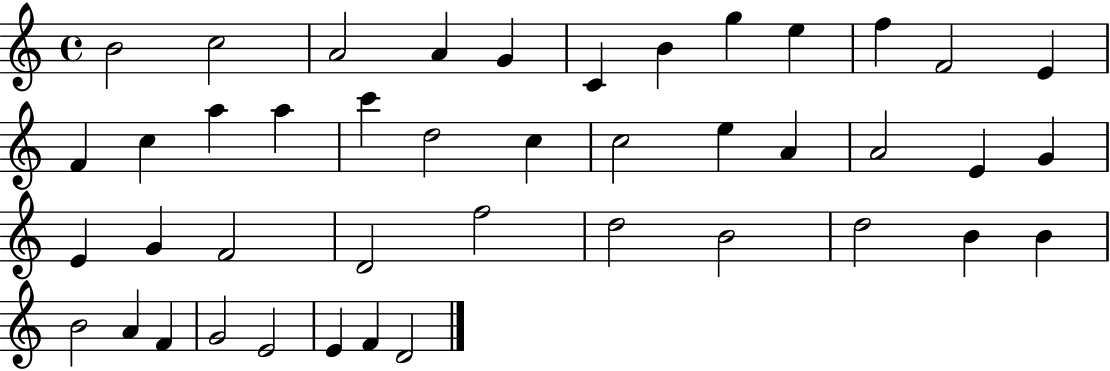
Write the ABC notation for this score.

X:1
T:
M:C
L:1/8
K:C
B4 c4 | A4 A2 G2 | C2 B2 g2 e2 | f2 F4 E2 |
F2 c2 a2 a2 | c'2 d4 c2 | c4 e2 A2 | A4 E2 G2 |
E2 G2 F4 | D4 f4 | d4 B4 | d4 B2 B2 |
B4 A2 F2 | G4 E4 | E2 F2 D4 |]